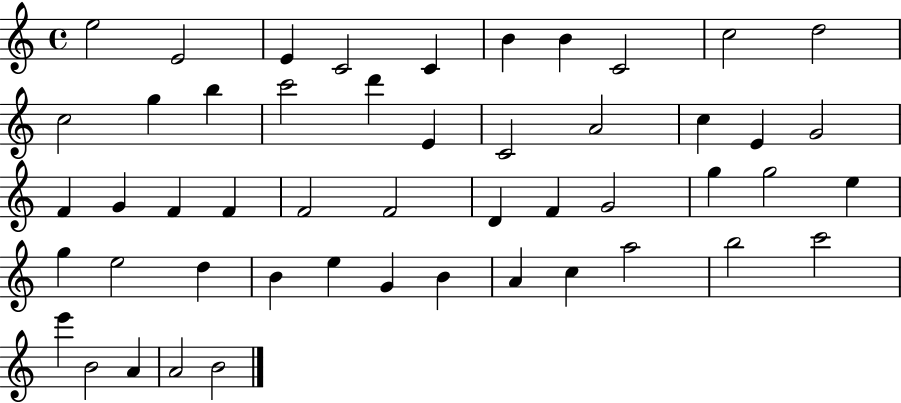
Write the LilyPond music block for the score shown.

{
  \clef treble
  \time 4/4
  \defaultTimeSignature
  \key c \major
  e''2 e'2 | e'4 c'2 c'4 | b'4 b'4 c'2 | c''2 d''2 | \break c''2 g''4 b''4 | c'''2 d'''4 e'4 | c'2 a'2 | c''4 e'4 g'2 | \break f'4 g'4 f'4 f'4 | f'2 f'2 | d'4 f'4 g'2 | g''4 g''2 e''4 | \break g''4 e''2 d''4 | b'4 e''4 g'4 b'4 | a'4 c''4 a''2 | b''2 c'''2 | \break e'''4 b'2 a'4 | a'2 b'2 | \bar "|."
}